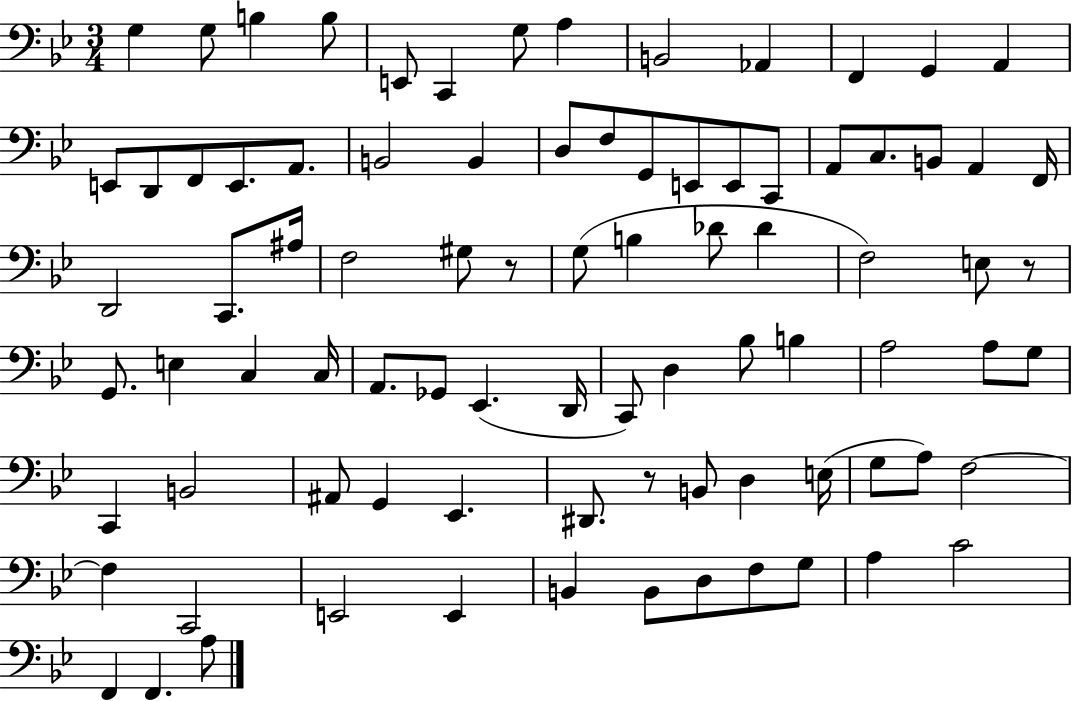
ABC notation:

X:1
T:
M:3/4
L:1/8
K:Bb clef=bass
G,2 G, =B,2 =B, | =E,, C,,2 G, A,2 | =B,,4 _A,,2 | F,,2 G,,2 A,,2 |
=E,, D,, F,, =E,,3/2 A,,3/2 | =B,,4 =B,,2 | D, F, G,, =E,, =E,, C,, | A,, C,3/2 =B,, A,,2 F,,/2 |
D,,4 C,,3/2 ^A,/2 | F,4 ^G, z | (G, =B,2 _D _D2 | F,4) =E, z |
G,,3/2 =E,2 C,2 C,/2 | A,,3/2 _G,, (E,,3 D,,/2 | C,,) D,2 B, =B,2 | A,4 A, G, |
C,,2 =B,,4 | ^A,, G,,2 E,,3 | ^D,,3/2 z =B,, =D,2 (=E,/2 | G, A,) F,4- |
F,2 C,,4 | =E,,4 =E,,2 | =B,,2 =B,, D, F, G, | A,2 C4 |
F,,2 F,,3 A, |]